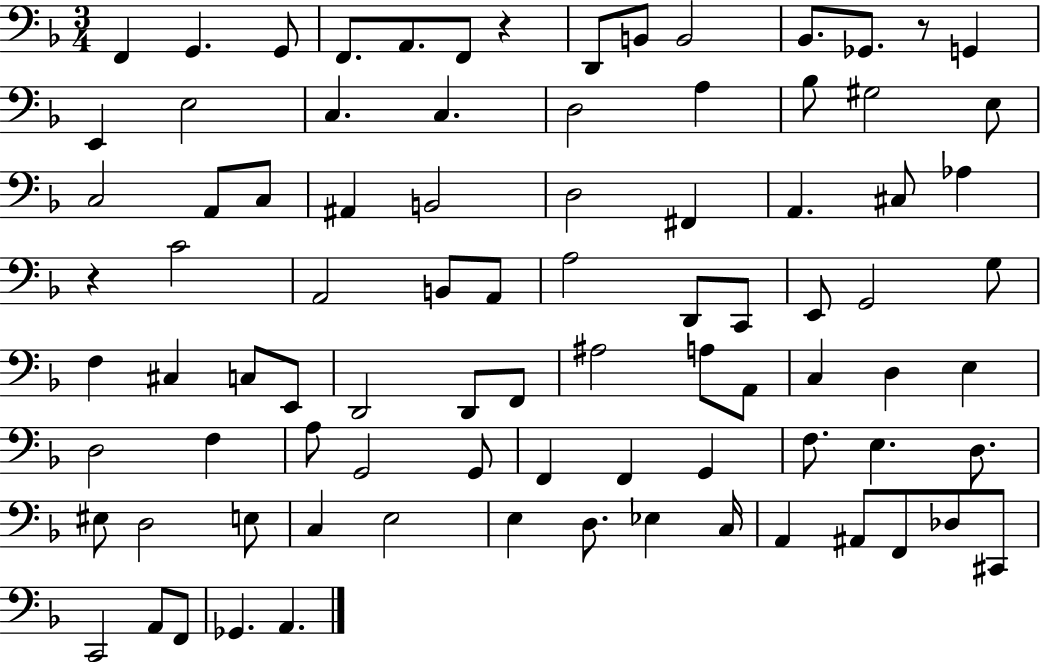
F2/q G2/q. G2/e F2/e. A2/e. F2/e R/q D2/e B2/e B2/h Bb2/e. Gb2/e. R/e G2/q E2/q E3/h C3/q. C3/q. D3/h A3/q Bb3/e G#3/h E3/e C3/h A2/e C3/e A#2/q B2/h D3/h F#2/q A2/q. C#3/e Ab3/q R/q C4/h A2/h B2/e A2/e A3/h D2/e C2/e E2/e G2/h G3/e F3/q C#3/q C3/e E2/e D2/h D2/e F2/e A#3/h A3/e A2/e C3/q D3/q E3/q D3/h F3/q A3/e G2/h G2/e F2/q F2/q G2/q F3/e. E3/q. D3/e. E#3/e D3/h E3/e C3/q E3/h E3/q D3/e. Eb3/q C3/s A2/q A#2/e F2/e Db3/e C#2/e C2/h A2/e F2/e Gb2/q. A2/q.